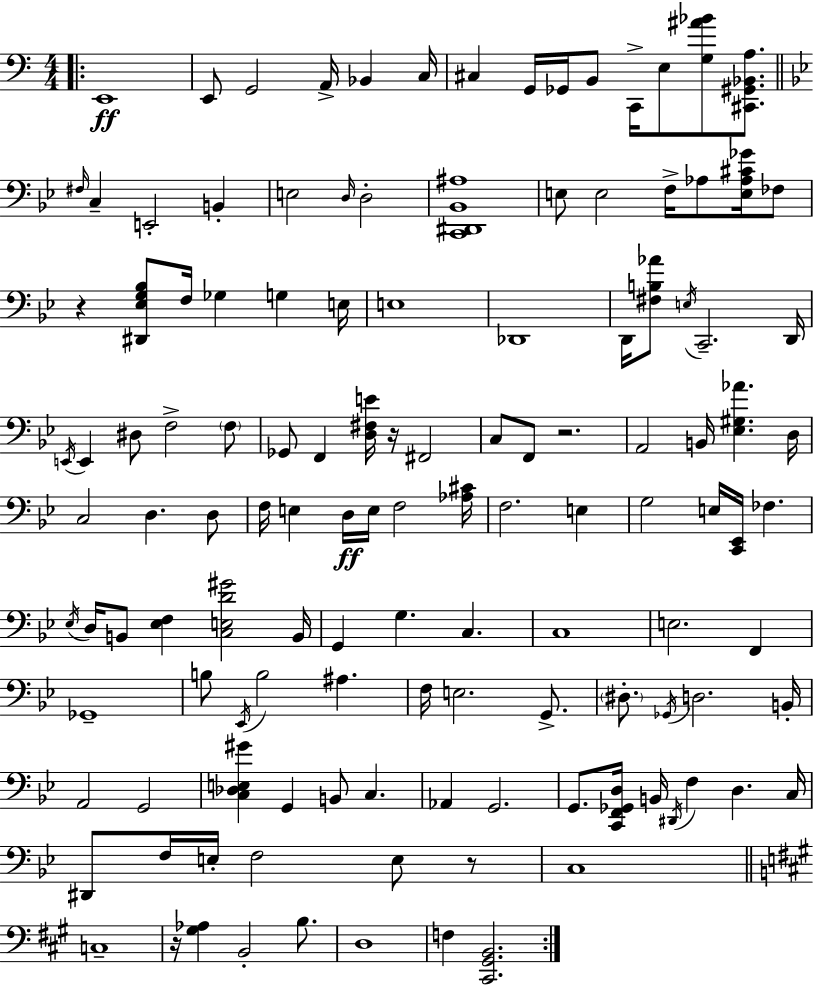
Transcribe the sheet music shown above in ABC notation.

X:1
T:
M:4/4
L:1/8
K:C clef=bass
|: !ff!E,,8 | E,, G,,4 !accent!A,,/2 _B,,2 C,/2 | ^C,2 G,,/2 _G,,/2 B,, !accent!=C,,/2 E, [=G,^A_B] [^C,,^G,,_B,,=A,]3/2 ||
K:Bb clef=bass
{^F,/2} !tenuto!C,2 .=E,,4 .=B,,2 | =E,4 {D,/2} .D,4 | [C,,^D,,B,,^A,]8 | =E, =E,4 !accent!F,/2 _A, [=E,_A,^C_G]/2 _F, |
z2 [^D,,E,G,B,] F,/2 _G,2 =G,2 =E,/2 | =E,8 | _D,,8 | D,,/2 [^F,=B,_A] {/=E,/2} !tenuto!C,,6 D,,/2 |
{/=E,,/2} =E,,2 ^D, !accent!F,4 F, | _G,, F,,2 [D,^F,=E]/2 z/2 ^F,,4 | C, F,, z6 | A,,4 =B,,/2 [E,^G,_A]3 D,/2 |
C,4 D,3 D, | F,/2 =E,2 !ff!D,/2 =E,/2 F,4 [_A,^C]/2 | F,6 =E,2 | G,4 =E,/2 [C,,_E,,]/2 _F,3 |
{/E,/2} D,/2 =B,, [E,F,]2 [C,=E,D^G]4 =B,,/2 | G,,2 G,3 C,3 | C,8 | =E,6 F,,2 |
!tenuto!_G,,8 | =B, {/E,,/2} =B,4 ^A,3 | F,/2 =E,6 !accent!G,,3/2 | .^D,3/2 {/_G,,/2} =D,6 .=B,,/2 |
A,,4 G,,4 | [C,_D,=E,^G]2 =G,,2 =B,, C,3 | _A,,2 G,,6 | G,,3/2 [C,,F,,_G,,D,]/2 =B,,/2 {/^D,,/2} F,2 =D,3 C,/2 |
^D,, F,/2 .=E,/2 F,4 =E, z | C,8 ||
K:A clef=bass
!tenuto!=C,8 | z/2 [G,_A,]2 .B,,4 B,3/2 | D,8 | =F,2 [C,,G,,B,,]6 :|